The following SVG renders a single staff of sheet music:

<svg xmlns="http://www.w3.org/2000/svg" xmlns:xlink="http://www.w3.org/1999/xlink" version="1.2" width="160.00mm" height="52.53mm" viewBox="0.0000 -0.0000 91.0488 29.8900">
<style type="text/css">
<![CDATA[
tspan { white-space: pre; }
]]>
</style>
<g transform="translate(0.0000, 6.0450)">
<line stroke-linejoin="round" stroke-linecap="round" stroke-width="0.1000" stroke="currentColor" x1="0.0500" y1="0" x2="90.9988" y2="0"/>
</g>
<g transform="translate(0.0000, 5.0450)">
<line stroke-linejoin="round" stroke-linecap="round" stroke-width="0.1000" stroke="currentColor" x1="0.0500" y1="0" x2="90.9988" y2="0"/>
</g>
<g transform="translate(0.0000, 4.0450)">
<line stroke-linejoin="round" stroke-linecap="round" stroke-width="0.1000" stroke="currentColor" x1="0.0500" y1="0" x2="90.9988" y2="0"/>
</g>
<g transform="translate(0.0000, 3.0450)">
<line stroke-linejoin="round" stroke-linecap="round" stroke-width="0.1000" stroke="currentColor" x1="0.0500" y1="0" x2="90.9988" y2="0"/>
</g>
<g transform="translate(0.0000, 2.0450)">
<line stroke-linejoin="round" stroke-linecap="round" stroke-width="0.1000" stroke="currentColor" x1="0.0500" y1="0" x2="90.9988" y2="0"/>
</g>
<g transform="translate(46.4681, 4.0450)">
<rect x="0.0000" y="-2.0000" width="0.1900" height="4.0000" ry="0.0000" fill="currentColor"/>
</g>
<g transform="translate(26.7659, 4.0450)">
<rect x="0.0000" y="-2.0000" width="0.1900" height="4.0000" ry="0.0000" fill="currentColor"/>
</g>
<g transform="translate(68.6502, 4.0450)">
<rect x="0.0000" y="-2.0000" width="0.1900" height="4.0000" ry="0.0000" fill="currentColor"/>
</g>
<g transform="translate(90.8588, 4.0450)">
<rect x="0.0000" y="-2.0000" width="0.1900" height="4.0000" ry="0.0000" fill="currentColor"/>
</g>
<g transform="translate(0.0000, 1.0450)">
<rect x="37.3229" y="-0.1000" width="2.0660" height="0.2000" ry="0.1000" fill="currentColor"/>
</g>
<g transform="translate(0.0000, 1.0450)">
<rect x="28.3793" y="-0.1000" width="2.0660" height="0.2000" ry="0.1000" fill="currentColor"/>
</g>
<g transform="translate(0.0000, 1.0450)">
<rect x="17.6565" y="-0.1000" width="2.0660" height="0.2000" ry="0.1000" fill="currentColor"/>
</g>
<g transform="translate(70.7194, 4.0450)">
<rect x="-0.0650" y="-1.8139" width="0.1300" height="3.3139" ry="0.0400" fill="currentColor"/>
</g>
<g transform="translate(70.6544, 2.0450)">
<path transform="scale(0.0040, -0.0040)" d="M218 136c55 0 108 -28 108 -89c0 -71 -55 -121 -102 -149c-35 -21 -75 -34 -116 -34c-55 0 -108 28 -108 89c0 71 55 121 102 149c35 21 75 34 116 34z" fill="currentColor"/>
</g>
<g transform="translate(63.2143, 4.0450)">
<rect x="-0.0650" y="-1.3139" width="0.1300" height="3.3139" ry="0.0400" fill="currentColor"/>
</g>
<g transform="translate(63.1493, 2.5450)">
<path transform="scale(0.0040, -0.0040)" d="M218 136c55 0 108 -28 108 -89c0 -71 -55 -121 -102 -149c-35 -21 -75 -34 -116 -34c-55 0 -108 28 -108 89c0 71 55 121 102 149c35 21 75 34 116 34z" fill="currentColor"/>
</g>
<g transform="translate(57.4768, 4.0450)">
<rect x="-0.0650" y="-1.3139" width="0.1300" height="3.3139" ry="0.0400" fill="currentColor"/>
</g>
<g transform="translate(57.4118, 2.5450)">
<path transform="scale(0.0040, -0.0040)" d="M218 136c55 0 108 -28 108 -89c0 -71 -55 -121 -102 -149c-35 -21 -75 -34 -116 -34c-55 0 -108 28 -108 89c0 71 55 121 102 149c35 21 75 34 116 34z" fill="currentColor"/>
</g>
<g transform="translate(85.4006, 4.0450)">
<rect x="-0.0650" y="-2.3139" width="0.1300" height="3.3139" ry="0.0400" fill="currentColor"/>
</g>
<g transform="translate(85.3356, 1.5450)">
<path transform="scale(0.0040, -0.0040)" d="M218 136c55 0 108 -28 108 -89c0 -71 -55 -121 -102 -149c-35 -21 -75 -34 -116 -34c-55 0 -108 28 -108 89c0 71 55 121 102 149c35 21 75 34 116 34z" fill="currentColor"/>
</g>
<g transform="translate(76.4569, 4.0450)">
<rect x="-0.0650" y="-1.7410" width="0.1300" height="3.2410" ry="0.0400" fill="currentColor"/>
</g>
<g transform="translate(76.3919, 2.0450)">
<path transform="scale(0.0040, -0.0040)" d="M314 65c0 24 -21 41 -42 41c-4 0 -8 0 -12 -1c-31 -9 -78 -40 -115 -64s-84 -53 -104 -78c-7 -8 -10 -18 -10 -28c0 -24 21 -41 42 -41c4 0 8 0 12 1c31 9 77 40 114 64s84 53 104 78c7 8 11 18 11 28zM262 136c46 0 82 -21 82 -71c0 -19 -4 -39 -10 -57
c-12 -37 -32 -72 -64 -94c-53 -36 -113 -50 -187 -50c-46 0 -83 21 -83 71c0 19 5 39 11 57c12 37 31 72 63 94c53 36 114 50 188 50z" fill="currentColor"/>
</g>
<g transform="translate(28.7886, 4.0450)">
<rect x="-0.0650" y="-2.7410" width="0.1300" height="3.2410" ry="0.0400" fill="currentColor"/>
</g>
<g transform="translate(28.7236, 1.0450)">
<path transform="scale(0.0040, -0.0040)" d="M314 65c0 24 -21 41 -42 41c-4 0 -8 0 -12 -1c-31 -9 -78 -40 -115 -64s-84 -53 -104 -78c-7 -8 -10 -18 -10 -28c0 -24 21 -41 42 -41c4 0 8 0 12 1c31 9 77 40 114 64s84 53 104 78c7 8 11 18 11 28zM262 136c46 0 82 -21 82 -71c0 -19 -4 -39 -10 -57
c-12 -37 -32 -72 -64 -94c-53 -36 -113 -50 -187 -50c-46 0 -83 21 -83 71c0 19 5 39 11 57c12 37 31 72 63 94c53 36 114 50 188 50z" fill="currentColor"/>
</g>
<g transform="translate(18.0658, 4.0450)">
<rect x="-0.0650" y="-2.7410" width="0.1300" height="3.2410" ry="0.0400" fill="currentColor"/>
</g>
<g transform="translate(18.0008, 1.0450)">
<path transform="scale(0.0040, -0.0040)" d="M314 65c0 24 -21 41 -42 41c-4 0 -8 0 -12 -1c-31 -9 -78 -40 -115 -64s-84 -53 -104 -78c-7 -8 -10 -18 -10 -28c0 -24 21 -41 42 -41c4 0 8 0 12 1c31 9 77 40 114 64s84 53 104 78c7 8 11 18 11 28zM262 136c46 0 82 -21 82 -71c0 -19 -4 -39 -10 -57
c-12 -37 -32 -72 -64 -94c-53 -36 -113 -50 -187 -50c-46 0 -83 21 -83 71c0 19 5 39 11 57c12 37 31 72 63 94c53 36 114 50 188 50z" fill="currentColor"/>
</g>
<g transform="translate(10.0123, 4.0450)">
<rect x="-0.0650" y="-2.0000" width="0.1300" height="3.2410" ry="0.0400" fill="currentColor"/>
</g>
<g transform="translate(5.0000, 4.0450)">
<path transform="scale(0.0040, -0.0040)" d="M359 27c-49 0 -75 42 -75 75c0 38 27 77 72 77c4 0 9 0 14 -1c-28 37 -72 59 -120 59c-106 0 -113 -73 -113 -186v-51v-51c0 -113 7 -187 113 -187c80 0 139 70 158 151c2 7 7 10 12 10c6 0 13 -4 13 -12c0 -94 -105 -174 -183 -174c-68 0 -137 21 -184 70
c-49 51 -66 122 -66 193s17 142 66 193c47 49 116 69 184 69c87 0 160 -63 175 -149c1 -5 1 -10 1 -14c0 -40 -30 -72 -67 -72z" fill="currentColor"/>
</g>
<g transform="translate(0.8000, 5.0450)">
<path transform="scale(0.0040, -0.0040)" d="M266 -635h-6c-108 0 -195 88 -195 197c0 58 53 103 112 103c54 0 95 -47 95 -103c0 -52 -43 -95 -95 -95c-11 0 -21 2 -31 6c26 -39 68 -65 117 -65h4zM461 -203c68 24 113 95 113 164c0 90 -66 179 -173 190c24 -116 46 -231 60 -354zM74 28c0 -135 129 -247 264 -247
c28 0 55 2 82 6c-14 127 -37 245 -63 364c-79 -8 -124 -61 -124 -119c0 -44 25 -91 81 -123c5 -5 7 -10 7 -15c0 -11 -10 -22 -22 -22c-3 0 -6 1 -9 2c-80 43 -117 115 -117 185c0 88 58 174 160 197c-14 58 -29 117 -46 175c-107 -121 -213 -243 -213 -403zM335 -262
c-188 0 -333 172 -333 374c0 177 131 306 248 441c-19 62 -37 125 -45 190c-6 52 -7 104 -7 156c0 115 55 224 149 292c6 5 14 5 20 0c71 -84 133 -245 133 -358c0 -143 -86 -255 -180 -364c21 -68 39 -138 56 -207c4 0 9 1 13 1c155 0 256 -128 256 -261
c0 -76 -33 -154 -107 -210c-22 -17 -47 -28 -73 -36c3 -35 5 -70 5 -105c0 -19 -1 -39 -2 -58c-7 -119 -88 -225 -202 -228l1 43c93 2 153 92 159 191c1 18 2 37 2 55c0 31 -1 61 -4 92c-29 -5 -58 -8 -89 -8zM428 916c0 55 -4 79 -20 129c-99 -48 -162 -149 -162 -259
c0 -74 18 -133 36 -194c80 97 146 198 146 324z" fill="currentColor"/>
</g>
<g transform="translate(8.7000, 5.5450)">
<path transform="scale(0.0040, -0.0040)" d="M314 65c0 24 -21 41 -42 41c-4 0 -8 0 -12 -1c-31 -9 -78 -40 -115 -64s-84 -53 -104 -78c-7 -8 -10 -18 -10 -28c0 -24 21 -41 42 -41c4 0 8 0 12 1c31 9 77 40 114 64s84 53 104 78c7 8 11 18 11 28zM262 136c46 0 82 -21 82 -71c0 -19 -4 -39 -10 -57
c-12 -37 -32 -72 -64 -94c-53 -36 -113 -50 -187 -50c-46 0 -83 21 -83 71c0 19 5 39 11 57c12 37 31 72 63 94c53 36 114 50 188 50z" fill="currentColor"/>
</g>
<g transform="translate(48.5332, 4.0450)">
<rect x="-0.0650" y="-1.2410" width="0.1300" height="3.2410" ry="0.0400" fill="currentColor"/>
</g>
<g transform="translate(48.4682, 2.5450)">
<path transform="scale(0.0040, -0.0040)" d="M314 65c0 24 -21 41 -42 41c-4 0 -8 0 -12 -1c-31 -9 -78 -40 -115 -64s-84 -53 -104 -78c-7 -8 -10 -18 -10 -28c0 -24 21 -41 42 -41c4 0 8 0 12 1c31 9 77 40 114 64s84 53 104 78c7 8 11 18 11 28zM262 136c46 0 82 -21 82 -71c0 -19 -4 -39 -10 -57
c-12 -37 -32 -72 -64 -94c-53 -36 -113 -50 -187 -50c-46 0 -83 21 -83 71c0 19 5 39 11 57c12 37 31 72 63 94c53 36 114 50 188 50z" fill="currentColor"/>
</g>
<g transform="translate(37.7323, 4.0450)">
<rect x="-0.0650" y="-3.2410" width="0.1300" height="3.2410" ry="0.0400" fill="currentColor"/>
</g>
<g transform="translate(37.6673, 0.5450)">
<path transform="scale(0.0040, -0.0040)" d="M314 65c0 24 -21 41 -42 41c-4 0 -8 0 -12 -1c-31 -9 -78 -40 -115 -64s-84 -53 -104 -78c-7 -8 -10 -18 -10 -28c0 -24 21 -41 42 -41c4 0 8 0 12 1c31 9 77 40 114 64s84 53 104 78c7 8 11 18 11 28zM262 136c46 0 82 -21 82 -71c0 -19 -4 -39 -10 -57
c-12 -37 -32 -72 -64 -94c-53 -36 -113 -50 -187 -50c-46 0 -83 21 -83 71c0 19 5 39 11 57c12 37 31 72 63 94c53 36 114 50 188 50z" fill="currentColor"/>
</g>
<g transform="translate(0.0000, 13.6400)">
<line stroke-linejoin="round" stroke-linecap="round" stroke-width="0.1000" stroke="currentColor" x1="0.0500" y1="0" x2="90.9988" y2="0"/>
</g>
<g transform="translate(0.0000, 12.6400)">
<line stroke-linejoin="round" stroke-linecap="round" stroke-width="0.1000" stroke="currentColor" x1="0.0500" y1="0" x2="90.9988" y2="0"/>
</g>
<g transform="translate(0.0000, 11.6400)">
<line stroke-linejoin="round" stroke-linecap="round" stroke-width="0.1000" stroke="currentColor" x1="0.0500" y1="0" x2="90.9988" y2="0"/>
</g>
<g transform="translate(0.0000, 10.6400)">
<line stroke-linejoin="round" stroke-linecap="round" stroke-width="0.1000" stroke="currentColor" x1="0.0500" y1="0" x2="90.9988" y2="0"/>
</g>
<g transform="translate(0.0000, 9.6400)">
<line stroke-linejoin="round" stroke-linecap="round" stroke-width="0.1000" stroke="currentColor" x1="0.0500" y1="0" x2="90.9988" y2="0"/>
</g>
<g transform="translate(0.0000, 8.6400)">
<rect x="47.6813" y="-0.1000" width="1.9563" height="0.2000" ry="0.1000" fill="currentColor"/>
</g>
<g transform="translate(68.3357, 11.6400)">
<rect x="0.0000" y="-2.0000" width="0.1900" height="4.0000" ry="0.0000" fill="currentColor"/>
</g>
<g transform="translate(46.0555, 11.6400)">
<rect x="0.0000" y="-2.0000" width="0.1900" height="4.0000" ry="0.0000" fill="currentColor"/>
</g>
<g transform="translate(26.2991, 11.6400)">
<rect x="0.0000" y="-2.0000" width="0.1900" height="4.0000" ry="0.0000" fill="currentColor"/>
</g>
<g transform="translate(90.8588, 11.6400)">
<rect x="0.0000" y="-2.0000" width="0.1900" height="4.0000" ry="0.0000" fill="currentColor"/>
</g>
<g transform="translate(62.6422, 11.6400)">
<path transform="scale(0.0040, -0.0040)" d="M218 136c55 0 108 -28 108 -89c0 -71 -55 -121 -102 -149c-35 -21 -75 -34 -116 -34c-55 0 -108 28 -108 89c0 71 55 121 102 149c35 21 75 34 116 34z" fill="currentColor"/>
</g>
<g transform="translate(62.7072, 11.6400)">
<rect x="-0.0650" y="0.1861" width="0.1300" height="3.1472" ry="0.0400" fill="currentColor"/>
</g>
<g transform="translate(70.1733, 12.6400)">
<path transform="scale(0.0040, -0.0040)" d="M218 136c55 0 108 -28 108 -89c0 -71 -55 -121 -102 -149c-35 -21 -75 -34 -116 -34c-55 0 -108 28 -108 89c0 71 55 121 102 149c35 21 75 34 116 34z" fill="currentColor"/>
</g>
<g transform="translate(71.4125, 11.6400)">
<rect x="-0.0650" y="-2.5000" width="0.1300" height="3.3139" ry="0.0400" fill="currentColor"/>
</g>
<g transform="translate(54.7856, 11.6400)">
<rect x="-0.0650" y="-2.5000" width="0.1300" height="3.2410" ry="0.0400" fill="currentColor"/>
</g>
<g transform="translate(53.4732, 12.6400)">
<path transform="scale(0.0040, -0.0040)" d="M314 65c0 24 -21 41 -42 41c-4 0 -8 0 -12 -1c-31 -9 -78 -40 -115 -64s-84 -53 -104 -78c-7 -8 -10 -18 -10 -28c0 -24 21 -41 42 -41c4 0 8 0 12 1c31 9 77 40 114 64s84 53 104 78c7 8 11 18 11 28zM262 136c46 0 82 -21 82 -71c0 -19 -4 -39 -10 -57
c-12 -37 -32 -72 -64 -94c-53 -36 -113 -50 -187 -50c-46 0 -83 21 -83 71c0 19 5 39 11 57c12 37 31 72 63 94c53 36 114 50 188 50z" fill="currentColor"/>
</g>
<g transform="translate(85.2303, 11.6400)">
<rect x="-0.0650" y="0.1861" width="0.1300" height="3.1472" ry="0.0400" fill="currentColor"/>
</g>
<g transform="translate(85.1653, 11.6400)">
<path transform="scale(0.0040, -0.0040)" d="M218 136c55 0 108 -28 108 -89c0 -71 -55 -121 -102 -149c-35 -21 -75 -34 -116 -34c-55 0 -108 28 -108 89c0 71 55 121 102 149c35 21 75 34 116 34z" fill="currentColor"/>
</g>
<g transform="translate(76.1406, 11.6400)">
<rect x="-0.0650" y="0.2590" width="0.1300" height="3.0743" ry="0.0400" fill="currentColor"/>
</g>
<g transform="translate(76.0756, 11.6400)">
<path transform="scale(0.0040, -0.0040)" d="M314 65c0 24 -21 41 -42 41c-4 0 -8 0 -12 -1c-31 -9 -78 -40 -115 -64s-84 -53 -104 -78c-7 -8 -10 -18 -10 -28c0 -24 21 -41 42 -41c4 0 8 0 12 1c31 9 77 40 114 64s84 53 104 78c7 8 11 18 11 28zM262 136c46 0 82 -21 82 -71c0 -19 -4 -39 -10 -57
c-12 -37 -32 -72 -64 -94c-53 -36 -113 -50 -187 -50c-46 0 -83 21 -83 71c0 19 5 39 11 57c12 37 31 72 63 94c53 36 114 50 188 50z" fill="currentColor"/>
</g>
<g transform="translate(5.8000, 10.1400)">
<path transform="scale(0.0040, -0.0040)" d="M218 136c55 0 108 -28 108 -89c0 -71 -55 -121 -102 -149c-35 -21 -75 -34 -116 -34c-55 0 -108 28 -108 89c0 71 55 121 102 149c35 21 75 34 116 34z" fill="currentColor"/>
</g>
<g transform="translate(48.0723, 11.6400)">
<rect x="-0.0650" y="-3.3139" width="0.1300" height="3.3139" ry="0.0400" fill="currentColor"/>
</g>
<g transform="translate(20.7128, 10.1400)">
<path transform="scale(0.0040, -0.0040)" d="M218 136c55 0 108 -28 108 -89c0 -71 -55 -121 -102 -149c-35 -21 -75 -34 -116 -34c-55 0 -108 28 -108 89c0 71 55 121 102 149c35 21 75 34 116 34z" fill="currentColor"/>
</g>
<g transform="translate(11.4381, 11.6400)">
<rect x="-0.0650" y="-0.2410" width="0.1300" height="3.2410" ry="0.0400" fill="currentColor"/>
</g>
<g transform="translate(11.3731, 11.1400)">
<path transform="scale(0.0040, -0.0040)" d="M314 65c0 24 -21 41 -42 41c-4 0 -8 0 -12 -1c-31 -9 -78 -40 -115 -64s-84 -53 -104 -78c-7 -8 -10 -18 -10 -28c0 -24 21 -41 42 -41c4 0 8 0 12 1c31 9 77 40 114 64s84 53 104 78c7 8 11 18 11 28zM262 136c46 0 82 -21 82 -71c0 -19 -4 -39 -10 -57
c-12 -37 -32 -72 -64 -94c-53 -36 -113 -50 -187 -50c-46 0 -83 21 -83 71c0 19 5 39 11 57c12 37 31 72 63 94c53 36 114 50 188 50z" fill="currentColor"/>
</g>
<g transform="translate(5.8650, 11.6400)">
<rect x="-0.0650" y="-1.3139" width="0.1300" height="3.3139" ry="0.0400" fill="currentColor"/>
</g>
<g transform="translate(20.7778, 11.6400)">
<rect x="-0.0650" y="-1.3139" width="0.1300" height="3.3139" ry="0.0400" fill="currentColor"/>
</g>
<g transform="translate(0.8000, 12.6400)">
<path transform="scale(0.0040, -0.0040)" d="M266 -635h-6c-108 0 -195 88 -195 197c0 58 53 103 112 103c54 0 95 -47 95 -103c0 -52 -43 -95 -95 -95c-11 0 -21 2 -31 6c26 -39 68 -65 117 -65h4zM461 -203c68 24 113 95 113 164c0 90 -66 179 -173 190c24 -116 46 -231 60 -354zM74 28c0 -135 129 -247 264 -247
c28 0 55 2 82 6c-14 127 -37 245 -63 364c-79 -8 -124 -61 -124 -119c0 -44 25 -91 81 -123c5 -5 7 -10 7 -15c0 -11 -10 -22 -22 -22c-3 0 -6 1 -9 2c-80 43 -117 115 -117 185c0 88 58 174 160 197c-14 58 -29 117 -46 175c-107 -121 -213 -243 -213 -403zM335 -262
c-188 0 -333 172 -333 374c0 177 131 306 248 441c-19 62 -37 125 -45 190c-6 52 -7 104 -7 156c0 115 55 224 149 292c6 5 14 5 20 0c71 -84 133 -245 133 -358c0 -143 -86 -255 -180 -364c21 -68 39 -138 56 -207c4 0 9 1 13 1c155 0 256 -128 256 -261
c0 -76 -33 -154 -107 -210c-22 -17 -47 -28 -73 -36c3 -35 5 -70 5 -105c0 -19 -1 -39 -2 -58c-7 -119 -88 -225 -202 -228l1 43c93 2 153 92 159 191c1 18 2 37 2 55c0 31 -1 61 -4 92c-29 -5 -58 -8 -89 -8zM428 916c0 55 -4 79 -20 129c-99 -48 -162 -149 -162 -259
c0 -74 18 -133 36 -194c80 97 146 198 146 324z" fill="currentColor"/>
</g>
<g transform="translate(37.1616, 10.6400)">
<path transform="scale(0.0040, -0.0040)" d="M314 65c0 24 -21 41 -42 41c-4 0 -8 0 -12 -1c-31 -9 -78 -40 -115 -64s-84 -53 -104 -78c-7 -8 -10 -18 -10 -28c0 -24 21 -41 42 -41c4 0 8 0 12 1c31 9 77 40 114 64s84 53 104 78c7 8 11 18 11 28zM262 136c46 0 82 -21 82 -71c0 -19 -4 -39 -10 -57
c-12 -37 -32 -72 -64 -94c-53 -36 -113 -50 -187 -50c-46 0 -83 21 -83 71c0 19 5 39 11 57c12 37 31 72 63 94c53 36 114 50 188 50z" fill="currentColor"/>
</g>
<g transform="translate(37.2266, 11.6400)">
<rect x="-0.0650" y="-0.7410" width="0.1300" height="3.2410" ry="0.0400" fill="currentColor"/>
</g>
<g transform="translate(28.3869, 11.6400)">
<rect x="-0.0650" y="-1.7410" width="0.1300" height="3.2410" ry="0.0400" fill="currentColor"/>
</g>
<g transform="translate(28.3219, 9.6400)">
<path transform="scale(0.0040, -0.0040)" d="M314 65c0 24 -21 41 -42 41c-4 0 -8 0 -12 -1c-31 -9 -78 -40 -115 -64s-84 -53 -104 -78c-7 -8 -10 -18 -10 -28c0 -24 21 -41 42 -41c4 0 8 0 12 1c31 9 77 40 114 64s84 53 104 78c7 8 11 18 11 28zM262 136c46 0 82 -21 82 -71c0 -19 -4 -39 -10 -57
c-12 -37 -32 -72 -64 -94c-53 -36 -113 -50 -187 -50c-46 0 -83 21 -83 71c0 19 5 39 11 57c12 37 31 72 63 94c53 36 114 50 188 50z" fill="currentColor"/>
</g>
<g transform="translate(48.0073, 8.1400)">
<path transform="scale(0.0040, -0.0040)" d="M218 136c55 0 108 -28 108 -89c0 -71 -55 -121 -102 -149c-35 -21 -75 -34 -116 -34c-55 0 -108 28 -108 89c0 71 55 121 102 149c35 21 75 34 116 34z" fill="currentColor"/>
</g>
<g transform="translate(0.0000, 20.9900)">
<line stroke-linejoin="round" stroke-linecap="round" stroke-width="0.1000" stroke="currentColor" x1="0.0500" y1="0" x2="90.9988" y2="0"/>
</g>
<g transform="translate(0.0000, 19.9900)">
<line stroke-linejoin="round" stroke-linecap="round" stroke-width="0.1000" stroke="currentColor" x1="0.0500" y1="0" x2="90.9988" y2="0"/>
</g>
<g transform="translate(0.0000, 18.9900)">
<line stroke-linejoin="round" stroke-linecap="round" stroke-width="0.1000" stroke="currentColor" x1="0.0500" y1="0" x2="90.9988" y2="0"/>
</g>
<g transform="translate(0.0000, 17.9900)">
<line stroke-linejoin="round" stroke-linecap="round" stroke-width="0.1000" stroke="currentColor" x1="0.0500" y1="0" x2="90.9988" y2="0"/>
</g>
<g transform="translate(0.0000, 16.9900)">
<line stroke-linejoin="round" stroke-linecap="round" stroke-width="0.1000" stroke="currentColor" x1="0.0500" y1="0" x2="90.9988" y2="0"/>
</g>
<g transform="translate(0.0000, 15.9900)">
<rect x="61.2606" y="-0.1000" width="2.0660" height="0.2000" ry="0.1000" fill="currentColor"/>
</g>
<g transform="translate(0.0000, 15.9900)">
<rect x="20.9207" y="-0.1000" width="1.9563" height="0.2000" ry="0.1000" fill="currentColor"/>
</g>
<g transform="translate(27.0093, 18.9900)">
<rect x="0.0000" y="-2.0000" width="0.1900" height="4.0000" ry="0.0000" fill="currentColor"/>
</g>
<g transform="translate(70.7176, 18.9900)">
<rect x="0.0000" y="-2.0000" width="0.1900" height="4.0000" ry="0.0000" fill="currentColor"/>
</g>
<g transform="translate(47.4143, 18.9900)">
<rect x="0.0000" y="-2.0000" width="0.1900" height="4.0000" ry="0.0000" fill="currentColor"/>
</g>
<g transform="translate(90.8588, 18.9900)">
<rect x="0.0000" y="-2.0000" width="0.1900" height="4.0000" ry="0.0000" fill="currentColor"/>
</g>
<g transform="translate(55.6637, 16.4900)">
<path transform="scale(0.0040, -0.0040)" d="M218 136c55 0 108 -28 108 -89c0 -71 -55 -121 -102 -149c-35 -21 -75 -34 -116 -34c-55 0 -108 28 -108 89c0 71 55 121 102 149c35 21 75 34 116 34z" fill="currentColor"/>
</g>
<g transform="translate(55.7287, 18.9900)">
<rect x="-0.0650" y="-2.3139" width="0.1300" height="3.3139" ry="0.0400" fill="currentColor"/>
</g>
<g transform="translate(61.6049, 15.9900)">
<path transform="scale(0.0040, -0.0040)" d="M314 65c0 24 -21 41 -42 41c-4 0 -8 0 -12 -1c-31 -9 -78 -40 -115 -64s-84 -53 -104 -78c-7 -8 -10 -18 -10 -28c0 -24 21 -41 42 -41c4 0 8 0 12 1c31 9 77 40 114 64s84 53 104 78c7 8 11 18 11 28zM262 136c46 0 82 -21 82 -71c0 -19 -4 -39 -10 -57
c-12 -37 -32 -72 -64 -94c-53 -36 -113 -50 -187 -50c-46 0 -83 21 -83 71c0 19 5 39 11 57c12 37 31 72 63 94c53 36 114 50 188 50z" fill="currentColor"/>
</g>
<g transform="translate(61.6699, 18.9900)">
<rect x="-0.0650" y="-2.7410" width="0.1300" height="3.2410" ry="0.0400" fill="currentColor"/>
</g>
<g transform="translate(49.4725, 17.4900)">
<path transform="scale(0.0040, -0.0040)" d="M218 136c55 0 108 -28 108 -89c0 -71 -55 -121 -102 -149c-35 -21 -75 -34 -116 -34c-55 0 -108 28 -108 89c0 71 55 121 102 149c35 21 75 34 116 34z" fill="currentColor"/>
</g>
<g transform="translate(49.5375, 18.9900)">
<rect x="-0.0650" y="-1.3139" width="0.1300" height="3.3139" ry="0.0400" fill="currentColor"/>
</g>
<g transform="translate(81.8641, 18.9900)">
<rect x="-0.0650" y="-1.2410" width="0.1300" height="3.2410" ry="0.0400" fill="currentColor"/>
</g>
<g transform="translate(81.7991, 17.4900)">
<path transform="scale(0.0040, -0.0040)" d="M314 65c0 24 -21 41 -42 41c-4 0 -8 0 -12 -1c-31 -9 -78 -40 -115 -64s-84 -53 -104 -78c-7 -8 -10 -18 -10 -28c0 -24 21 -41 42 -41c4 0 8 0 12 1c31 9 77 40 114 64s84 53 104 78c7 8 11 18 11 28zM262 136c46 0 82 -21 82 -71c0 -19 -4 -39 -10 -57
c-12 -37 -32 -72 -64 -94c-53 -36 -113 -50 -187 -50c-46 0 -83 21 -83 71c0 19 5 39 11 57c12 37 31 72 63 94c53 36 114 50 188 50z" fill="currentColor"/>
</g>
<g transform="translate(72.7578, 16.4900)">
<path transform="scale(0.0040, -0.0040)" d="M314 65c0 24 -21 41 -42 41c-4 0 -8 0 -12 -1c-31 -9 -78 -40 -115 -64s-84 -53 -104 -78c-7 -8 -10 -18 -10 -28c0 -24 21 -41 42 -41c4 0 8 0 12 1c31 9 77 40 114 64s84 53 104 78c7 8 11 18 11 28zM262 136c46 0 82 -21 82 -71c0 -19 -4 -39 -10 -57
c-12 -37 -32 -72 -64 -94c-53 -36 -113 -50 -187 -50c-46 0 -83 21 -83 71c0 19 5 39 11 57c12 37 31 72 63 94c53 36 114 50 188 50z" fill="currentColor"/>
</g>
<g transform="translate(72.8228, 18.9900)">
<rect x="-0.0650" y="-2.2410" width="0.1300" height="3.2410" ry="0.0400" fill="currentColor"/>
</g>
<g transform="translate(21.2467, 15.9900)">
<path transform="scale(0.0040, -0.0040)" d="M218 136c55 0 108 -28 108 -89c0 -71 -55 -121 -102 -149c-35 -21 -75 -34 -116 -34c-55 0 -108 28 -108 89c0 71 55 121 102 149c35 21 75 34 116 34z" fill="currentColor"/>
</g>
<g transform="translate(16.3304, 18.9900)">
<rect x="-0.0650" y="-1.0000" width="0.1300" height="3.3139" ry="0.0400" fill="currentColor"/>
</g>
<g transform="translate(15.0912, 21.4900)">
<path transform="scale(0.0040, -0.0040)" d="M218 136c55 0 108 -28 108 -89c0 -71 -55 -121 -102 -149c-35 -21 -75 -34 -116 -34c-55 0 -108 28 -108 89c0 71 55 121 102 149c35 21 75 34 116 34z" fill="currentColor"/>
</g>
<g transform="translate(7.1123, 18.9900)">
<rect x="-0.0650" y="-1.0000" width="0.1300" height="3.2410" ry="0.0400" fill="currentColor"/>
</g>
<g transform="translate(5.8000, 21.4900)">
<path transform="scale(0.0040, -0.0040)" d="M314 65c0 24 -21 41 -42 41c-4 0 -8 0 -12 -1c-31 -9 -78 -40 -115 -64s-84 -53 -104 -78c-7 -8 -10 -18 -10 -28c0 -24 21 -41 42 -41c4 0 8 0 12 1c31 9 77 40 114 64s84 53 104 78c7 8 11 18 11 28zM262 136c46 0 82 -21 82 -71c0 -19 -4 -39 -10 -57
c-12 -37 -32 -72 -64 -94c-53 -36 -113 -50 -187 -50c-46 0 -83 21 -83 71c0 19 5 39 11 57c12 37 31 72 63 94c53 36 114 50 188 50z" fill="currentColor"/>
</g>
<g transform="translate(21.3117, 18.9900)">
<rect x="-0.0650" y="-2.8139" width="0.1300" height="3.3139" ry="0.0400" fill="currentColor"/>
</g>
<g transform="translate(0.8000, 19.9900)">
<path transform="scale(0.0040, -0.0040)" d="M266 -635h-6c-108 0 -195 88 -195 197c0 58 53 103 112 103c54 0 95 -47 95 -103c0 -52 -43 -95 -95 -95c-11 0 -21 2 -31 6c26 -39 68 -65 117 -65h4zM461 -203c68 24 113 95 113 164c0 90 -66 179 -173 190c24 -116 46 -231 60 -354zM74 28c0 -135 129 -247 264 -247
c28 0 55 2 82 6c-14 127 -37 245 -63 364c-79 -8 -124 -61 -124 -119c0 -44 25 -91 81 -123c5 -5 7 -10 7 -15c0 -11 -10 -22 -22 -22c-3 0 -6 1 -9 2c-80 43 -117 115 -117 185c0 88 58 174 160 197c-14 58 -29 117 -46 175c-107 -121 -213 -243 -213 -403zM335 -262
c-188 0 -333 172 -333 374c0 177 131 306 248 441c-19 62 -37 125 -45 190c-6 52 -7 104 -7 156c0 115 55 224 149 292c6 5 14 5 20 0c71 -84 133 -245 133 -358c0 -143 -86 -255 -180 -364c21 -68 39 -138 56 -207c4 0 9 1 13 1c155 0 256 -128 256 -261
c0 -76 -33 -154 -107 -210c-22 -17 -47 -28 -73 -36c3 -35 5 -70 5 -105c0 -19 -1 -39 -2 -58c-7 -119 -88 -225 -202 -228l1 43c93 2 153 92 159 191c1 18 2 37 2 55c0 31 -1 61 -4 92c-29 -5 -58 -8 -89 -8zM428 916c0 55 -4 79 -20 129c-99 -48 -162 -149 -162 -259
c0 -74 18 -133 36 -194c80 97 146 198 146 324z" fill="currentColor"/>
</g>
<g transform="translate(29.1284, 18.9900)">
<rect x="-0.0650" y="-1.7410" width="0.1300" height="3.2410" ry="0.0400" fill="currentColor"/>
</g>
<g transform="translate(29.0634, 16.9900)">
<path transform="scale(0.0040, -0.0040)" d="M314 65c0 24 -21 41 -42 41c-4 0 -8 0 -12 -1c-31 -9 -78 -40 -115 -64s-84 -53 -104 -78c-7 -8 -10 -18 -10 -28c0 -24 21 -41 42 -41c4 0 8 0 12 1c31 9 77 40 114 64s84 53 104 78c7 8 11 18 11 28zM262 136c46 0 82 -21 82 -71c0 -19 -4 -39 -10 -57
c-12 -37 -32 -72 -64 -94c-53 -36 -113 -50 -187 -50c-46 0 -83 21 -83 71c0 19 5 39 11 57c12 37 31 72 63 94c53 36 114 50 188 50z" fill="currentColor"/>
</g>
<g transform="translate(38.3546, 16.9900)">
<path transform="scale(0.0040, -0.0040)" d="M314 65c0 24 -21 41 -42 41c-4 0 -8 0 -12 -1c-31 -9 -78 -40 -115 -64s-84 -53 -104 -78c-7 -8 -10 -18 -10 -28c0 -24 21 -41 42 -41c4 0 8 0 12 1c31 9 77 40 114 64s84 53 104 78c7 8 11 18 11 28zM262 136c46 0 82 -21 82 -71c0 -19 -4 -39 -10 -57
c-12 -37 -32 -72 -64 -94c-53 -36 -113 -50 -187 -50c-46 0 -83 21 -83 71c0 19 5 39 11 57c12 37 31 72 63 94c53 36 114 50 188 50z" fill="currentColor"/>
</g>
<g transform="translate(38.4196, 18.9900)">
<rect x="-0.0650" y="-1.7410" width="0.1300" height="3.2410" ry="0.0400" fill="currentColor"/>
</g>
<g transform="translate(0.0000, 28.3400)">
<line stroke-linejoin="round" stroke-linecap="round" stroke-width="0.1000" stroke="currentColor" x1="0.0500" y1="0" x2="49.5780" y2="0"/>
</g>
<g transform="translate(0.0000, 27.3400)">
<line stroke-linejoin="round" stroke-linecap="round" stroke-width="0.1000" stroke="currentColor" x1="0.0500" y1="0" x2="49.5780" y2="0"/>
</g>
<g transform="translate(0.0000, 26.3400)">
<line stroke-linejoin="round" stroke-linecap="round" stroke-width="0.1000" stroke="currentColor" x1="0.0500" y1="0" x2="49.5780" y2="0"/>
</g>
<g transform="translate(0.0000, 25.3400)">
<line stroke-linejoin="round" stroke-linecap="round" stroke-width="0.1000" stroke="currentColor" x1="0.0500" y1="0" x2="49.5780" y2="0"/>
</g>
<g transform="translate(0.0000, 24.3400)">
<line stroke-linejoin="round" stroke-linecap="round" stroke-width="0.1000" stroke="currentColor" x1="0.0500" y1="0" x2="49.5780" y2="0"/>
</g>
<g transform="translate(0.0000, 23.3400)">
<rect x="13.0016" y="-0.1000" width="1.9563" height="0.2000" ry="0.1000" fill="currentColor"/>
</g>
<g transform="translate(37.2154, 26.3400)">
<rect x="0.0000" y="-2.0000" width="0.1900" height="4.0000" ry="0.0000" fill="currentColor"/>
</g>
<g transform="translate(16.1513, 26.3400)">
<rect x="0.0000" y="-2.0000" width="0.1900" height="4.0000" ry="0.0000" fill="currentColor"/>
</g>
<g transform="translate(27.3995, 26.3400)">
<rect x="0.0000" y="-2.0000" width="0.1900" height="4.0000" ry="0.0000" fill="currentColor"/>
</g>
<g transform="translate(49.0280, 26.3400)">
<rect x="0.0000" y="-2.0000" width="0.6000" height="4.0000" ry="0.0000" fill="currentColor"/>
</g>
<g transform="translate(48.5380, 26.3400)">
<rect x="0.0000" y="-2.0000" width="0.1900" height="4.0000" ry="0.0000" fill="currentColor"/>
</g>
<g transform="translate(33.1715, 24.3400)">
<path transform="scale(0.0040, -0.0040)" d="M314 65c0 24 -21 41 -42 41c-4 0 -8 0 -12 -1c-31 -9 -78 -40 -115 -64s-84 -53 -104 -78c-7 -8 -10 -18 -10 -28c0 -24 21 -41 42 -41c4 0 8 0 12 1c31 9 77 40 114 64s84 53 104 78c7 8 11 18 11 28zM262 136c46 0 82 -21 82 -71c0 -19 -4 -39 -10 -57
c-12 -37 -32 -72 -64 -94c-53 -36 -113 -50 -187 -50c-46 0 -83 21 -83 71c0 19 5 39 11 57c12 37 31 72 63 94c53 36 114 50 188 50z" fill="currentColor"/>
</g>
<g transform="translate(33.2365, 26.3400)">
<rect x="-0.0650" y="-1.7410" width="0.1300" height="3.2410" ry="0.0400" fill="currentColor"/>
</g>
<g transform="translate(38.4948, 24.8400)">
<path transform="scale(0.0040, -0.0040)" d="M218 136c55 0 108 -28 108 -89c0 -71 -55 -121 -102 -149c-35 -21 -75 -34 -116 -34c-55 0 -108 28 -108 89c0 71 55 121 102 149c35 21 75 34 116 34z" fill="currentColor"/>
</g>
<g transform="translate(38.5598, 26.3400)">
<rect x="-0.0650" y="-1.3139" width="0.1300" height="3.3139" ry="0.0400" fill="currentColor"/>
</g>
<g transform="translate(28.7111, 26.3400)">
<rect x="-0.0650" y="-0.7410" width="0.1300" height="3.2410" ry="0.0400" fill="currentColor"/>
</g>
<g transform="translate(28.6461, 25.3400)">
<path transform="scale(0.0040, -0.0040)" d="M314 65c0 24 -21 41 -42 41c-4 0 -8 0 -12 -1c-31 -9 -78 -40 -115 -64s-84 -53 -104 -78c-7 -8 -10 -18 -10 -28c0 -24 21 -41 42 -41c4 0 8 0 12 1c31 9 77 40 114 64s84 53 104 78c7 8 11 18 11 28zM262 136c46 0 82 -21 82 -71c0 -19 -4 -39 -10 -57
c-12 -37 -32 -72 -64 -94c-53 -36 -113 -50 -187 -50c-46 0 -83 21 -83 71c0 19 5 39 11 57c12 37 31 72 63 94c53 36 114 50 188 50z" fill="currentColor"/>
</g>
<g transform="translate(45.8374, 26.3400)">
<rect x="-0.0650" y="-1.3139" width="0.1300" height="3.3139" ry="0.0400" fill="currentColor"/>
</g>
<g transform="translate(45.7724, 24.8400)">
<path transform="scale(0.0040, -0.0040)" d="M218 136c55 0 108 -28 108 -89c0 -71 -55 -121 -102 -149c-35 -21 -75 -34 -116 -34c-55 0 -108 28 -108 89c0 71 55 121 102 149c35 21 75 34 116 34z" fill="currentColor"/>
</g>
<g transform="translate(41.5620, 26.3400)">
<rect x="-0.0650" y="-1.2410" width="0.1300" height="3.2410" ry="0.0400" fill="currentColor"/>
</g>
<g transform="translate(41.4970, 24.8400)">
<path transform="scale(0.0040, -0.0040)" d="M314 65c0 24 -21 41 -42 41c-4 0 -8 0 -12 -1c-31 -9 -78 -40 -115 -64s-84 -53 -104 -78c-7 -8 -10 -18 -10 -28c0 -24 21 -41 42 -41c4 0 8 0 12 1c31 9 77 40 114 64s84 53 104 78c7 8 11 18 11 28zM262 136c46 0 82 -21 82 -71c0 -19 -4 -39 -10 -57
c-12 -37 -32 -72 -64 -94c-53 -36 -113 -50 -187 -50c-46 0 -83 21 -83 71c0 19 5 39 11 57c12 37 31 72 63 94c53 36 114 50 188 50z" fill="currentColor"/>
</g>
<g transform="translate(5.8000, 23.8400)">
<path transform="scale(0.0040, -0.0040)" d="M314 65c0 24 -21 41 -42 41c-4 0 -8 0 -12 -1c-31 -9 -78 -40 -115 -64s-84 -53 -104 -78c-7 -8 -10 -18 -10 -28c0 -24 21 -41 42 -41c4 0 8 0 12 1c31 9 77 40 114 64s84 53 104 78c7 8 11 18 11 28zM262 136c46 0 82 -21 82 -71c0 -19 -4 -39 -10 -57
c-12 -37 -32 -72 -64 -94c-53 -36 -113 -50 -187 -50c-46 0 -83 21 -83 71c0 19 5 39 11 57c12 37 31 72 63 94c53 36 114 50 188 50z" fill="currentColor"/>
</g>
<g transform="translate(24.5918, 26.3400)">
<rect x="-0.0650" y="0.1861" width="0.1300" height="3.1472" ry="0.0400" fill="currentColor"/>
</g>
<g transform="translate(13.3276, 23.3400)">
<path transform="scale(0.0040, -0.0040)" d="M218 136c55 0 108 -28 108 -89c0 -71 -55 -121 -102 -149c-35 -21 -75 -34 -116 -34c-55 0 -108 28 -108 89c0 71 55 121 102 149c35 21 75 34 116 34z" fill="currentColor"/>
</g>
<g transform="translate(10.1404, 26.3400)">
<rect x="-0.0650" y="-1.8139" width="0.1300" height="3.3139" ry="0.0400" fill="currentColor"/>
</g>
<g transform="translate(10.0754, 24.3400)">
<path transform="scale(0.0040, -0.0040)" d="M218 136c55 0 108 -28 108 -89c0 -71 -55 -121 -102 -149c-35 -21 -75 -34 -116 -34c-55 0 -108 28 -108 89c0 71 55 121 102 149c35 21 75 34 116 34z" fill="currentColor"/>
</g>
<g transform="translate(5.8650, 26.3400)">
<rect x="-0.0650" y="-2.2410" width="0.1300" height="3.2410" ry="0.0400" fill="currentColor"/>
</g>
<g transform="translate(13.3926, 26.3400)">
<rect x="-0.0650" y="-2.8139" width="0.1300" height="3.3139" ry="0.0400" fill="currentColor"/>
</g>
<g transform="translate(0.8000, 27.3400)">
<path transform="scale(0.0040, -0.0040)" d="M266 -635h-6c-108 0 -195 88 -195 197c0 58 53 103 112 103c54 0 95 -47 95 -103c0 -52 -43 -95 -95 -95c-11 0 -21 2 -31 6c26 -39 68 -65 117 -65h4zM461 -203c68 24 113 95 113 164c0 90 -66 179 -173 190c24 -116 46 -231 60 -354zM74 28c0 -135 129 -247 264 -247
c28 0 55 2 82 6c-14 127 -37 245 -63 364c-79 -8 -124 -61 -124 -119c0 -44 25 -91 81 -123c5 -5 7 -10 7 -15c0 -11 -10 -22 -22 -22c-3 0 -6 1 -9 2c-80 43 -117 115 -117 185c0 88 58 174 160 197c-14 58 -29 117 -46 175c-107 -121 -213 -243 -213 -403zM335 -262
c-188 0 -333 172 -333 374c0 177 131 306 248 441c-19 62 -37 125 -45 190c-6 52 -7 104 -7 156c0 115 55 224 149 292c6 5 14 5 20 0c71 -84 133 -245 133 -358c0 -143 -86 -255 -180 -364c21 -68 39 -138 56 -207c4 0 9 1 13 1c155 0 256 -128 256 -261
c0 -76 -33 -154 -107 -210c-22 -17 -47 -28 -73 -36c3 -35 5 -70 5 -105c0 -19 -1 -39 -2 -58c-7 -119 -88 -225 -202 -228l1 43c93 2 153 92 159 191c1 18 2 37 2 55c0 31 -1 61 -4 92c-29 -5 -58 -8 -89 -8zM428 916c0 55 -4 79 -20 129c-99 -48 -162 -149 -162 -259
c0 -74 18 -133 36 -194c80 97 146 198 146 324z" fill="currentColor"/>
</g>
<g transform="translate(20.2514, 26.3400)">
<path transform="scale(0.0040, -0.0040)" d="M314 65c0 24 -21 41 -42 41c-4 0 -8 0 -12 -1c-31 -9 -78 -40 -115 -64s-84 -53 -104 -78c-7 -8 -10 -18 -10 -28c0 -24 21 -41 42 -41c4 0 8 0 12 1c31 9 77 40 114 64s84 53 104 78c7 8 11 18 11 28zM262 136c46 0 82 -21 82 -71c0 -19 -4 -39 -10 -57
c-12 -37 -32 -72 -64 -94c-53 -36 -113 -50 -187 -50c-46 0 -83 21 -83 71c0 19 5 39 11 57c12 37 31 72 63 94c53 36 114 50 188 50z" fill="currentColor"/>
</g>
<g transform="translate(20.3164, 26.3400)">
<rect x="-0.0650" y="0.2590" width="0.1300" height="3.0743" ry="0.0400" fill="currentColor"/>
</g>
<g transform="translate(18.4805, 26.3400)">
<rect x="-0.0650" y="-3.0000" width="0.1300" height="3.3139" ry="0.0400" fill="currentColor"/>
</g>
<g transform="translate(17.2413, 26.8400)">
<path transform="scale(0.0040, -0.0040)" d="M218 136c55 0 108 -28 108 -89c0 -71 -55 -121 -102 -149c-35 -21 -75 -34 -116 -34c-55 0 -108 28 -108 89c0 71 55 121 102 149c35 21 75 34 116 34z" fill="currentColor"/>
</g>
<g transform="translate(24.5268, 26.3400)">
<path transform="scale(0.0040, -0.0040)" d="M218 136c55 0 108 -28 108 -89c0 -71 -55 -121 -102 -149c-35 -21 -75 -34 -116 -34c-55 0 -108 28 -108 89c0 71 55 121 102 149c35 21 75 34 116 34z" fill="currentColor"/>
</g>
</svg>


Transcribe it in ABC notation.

X:1
T:
M:C
L:1/8
K:C
F4 a4 | a4 b4 | e4 e2 e2 | f2 f4 g2 |
e2 c4 e2 | f4 d4 | b2 G4 B2 | G2 B4 B2 |
D4 D2 a2 | f4 f4 | e2 g2 a4 | g4 e4 |
g4 f2 a2 | A2 B4 B2 | d4 f4 | e2 e4 e2 |]